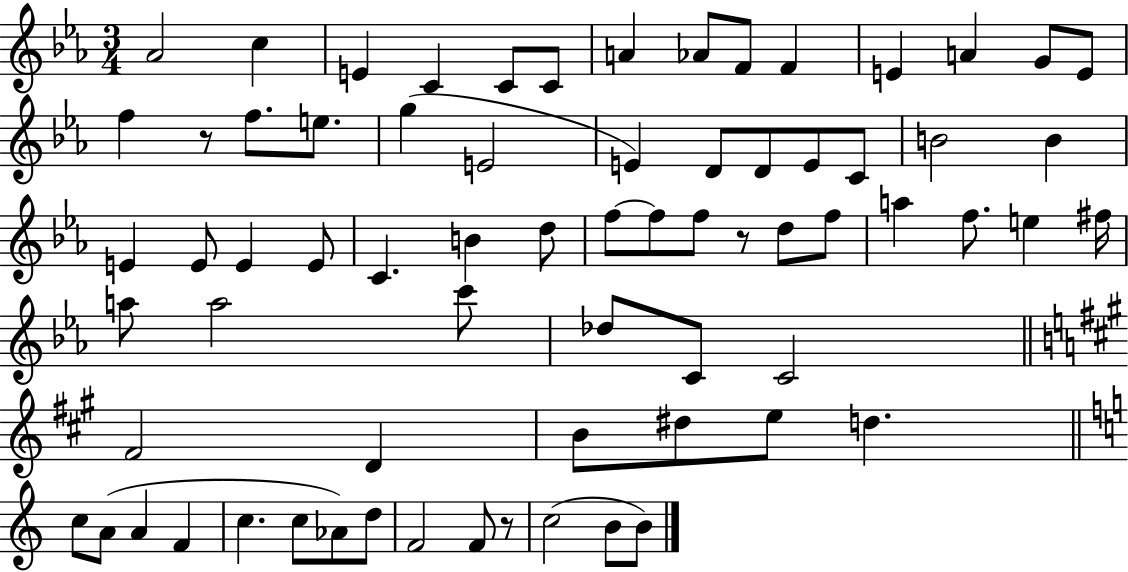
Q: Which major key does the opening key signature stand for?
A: Eb major